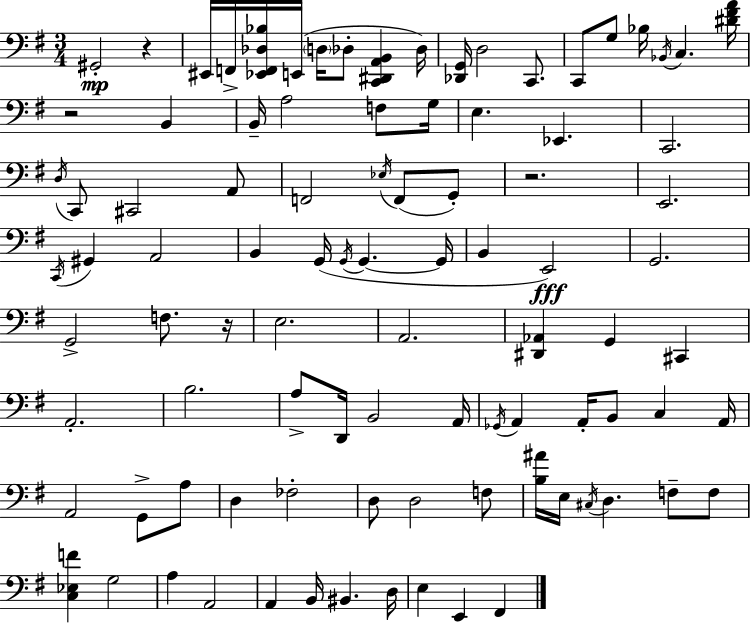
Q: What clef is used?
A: bass